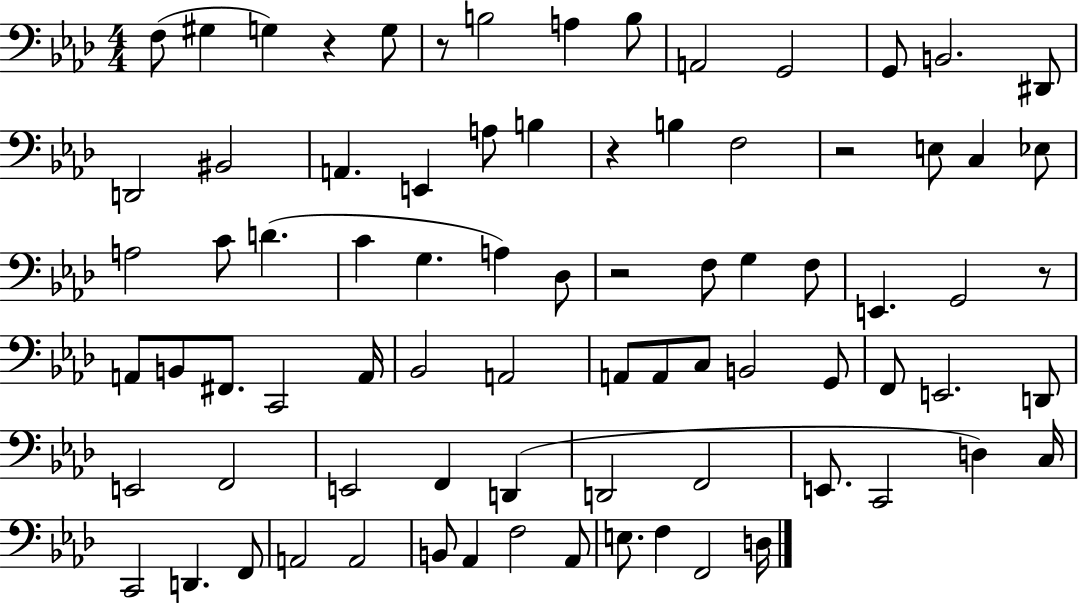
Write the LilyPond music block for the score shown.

{
  \clef bass
  \numericTimeSignature
  \time 4/4
  \key aes \major
  f8( gis4 g4) r4 g8 | r8 b2 a4 b8 | a,2 g,2 | g,8 b,2. dis,8 | \break d,2 bis,2 | a,4. e,4 a8 b4 | r4 b4 f2 | r2 e8 c4 ees8 | \break a2 c'8 d'4.( | c'4 g4. a4) des8 | r2 f8 g4 f8 | e,4. g,2 r8 | \break a,8 b,8 fis,8. c,2 a,16 | bes,2 a,2 | a,8 a,8 c8 b,2 g,8 | f,8 e,2. d,8 | \break e,2 f,2 | e,2 f,4 d,4( | d,2 f,2 | e,8. c,2 d4) c16 | \break c,2 d,4. f,8 | a,2 a,2 | b,8 aes,4 f2 aes,8 | e8. f4 f,2 d16 | \break \bar "|."
}